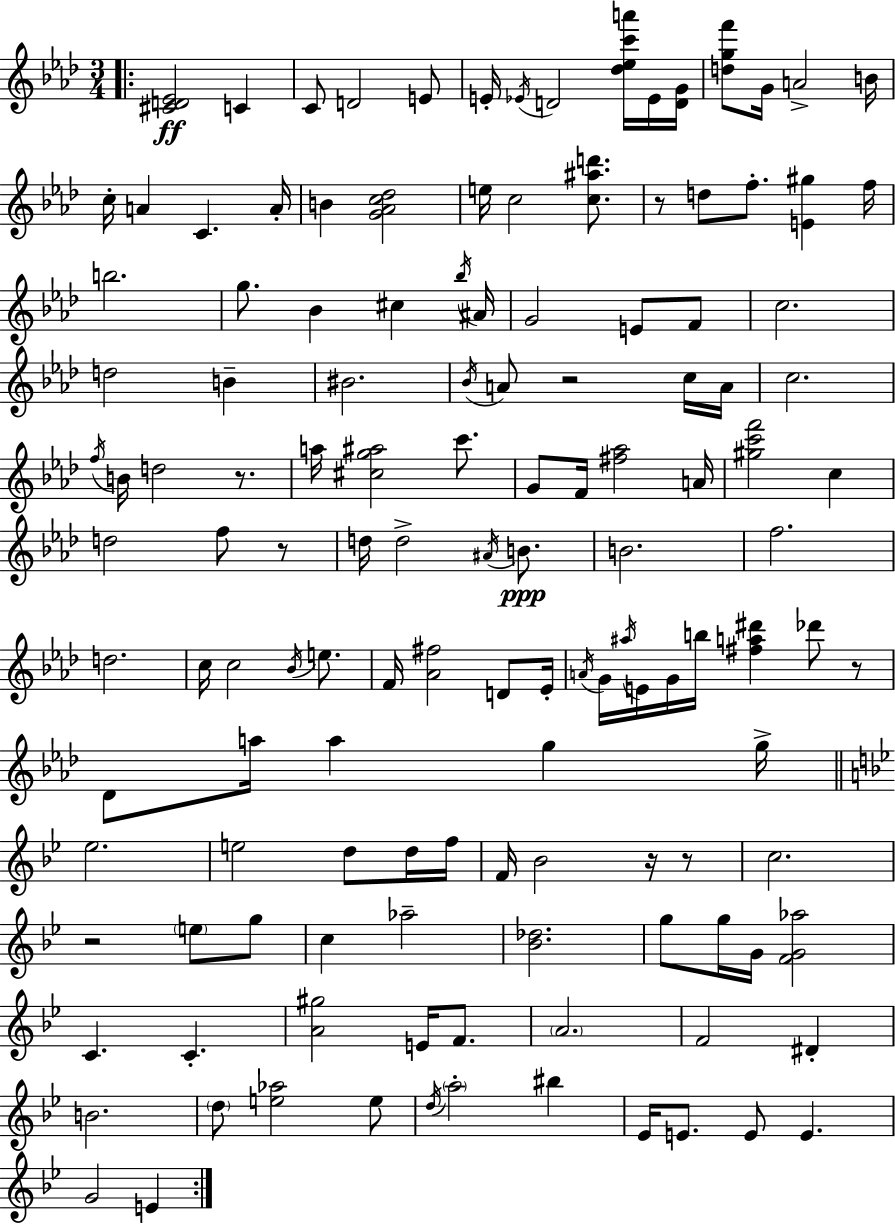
{
  \clef treble
  \numericTimeSignature
  \time 3/4
  \key f \minor
  \repeat volta 2 { \bar ".|:" <cis' d' ees'>2\ff c'4 | c'8 d'2 e'8 | e'16-. \acciaccatura { ees'16 } d'2 <des'' ees'' c''' a'''>16 ees'16 <d' g'>16 | <d'' g'' f'''>8 g'16 a'2-> b'16 | \break c''16-. a'4 c'4. a'16-. | b'4 <g' aes' c'' des''>2 | e''16 c''2 <c'' ais'' d'''>8. | r8 d''8 f''8.-. <e' gis''>4 f''16 | \break b''2. | g''8. bes'4 cis''4 \acciaccatura { bes''16 } ais'16 | g'2 e'8 f'8 | c''2. | \break d''2 b'4-- | bis'2. | \acciaccatura { bes'16 } a'8 r2 c''16 a'16 | c''2. | \break \acciaccatura { f''16 } b'16 d''2 r8. | a''16 <cis'' g'' ais''>2 c'''8. | g'8 f'16 <fis'' aes''>2 a'16 | <gis'' c''' f'''>2 c''4 | \break d''2 f''8 r8 | d''16 d''2-> \acciaccatura { ais'16 } b'8.\ppp | b'2. | f''2. | \break d''2. | c''16 c''2 \acciaccatura { bes'16 } e''8. | f'16 <aes' fis''>2 d'8 ees'16-. | \acciaccatura { a'16 } g'16 \acciaccatura { ais''16 } e'16 g'16 b''16 <fis'' a'' dis'''>4 des'''8 r8 | \break des'8 a''16 a''4 g''4 g''16-> | \bar "||" \break \key bes \major ees''2. | e''2 d''8 d''16 f''16 | f'16 bes'2 r16 r8 | c''2. | \break r2 \parenthesize e''8 g''8 | c''4 aes''2-- | <bes' des''>2. | g''8 g''16 g'16 <f' g' aes''>2 | \break c'4. c'4.-. | <a' gis''>2 e'16 f'8. | \parenthesize a'2. | f'2 dis'4-. | \break b'2. | \parenthesize d''8 <e'' aes''>2 e''8 | \acciaccatura { d''16 } \parenthesize a''2-. bis''4 | ees'16 e'8. e'8 e'4. | \break g'2 e'4 | }
}